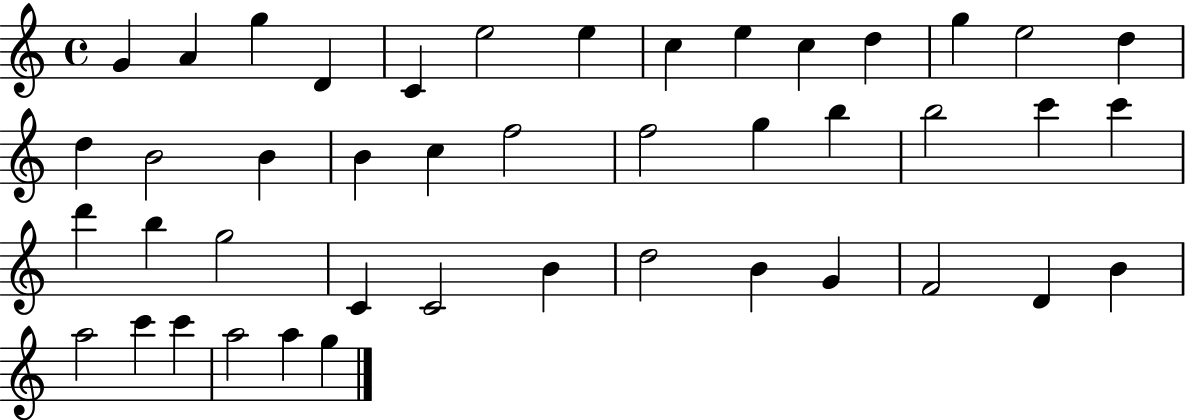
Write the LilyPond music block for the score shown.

{
  \clef treble
  \time 4/4
  \defaultTimeSignature
  \key c \major
  g'4 a'4 g''4 d'4 | c'4 e''2 e''4 | c''4 e''4 c''4 d''4 | g''4 e''2 d''4 | \break d''4 b'2 b'4 | b'4 c''4 f''2 | f''2 g''4 b''4 | b''2 c'''4 c'''4 | \break d'''4 b''4 g''2 | c'4 c'2 b'4 | d''2 b'4 g'4 | f'2 d'4 b'4 | \break a''2 c'''4 c'''4 | a''2 a''4 g''4 | \bar "|."
}